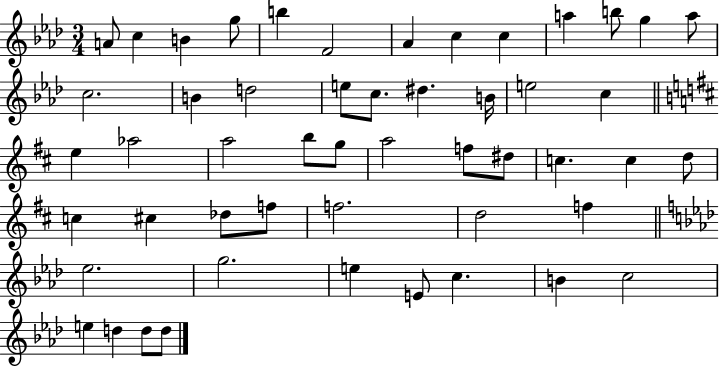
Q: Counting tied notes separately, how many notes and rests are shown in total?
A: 51